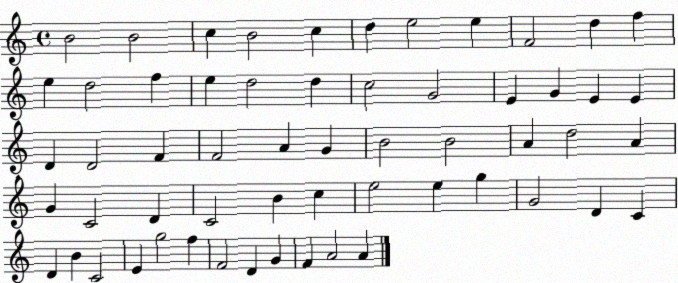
X:1
T:
M:C
L:1/8
K:C
B4 B4 | c2 B4 c2 | d2 e4 e2 | F4 d2 f2 |
e2 d4 f2 | e2 d4 d2 | c4 G4 | E2 G2 E2 E2 |
D2 D4 F2 | F4 A2 G2 | B4 B4 | A2 d4 A2 |
G2 C4 D2 | C4 B2 c2 | e4 e2 g2 | G4 D2 C2 |
D2 B2 C4 | E2 g4 f2 | F4 D2 G2 | F2 A4 A2 |]